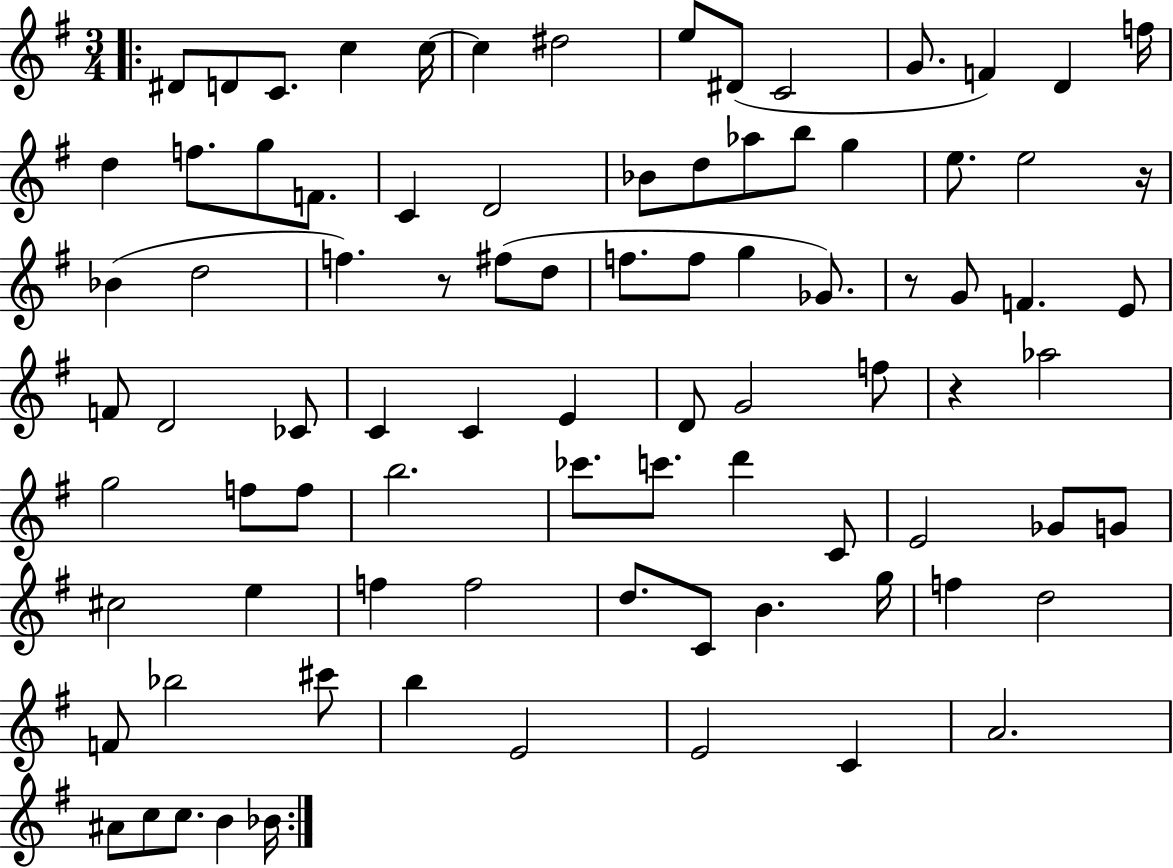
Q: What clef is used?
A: treble